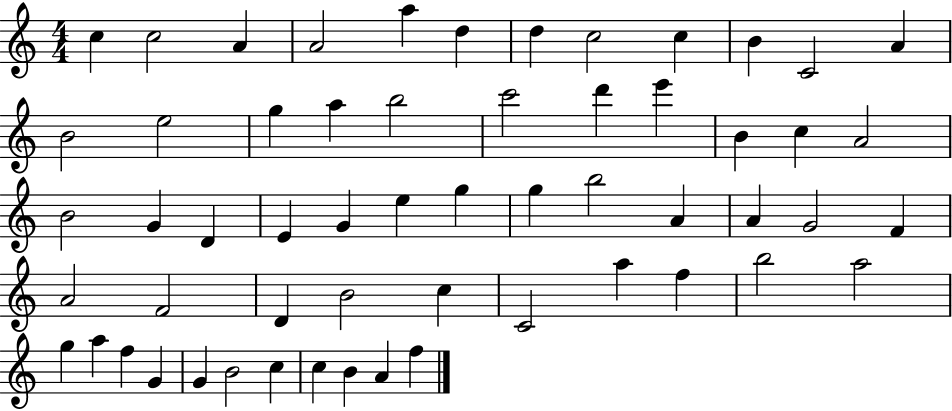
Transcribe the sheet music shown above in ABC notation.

X:1
T:
M:4/4
L:1/8
K:C
c2 c4 A2 | A4 a2 d2 | d2 c4 c2 | B2 C4 A2 |
B4 e4 | g2 a2 b4 | c'4 d'2 e'2 | B2 c2 A4 |
B4 G2 D2 | E2 G2 e2 g2 | g2 b4 A2 | A2 G4 F2 |
A4 F4 | D2 B4 c2 | C4 a2 f2 | b4 a4 |
g2 a2 f2 G2 | G2 B4 c2 | c2 B2 A2 f2 |]